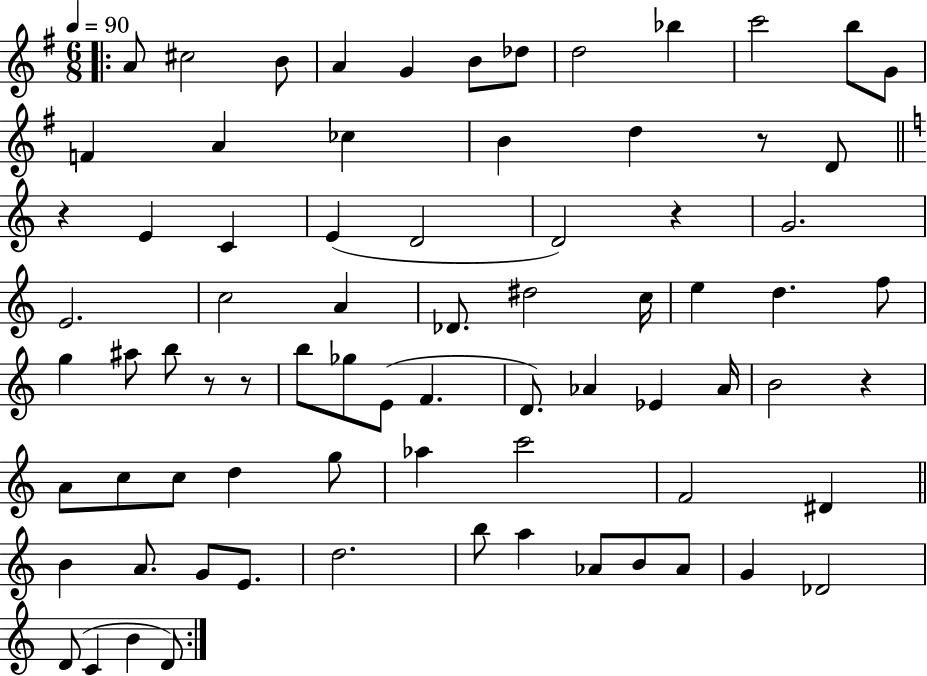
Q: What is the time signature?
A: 6/8